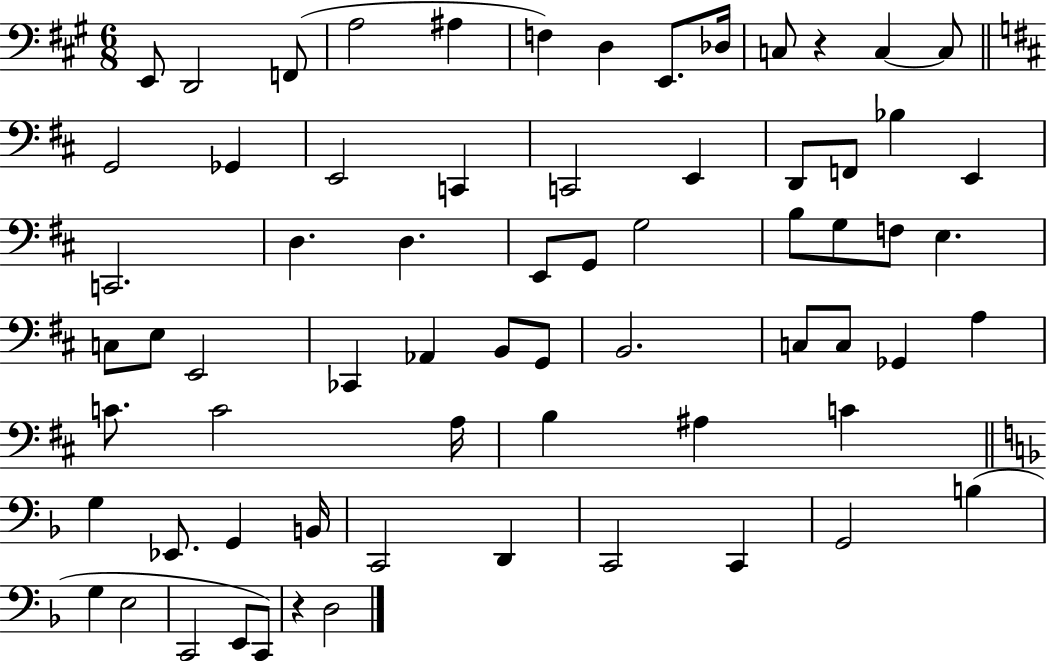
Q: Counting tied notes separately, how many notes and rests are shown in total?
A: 68